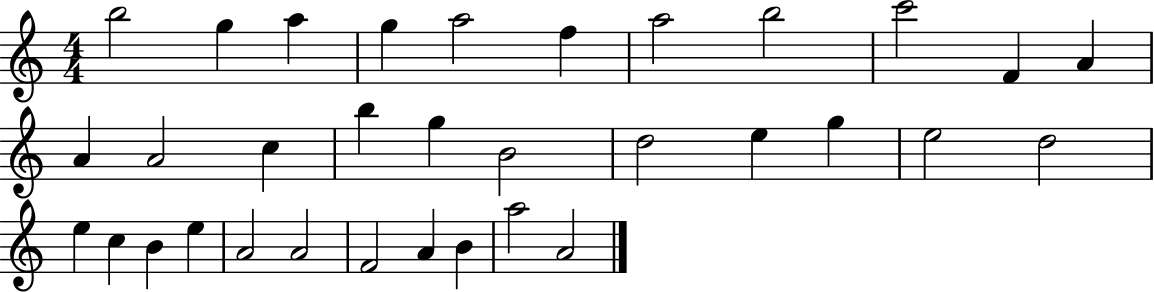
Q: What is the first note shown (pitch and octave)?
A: B5